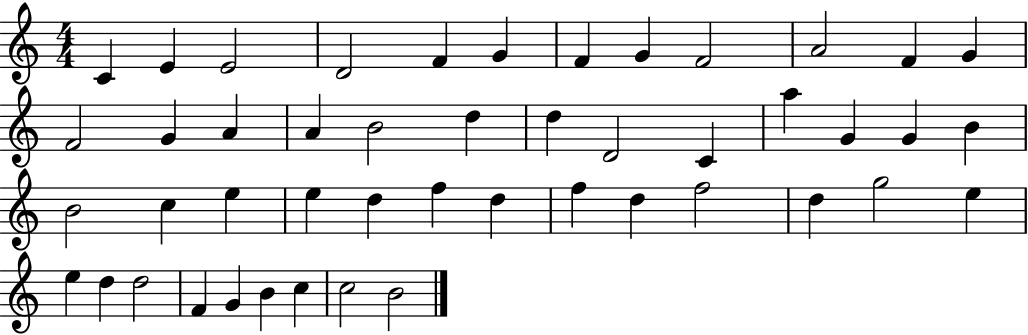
X:1
T:
M:4/4
L:1/8
K:C
C2 E2 E4 | D4 F2 G2 | F2 G2 F4 | A4 F2 G2 |
F4 G2 A2 | A2 B4 d2 | d2 D4 C2 | a2 G2 G2 B2 |
B4 c2 e2 | e2 d2 f2 d2 | f2 d2 f4 | d2 g4 e2 |
e2 d2 d4 | F2 G2 B2 c2 | c4 B4 |]